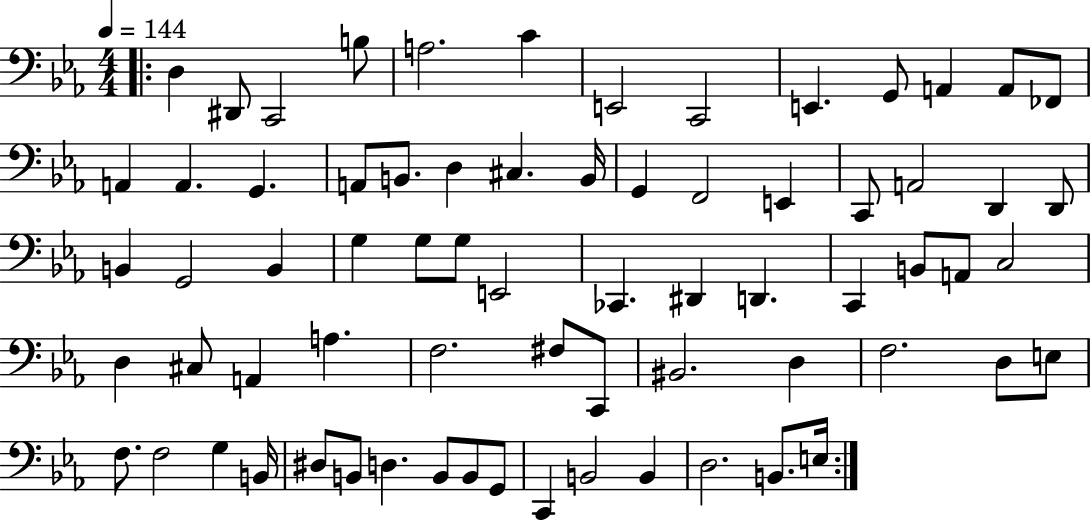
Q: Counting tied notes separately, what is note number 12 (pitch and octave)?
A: A2